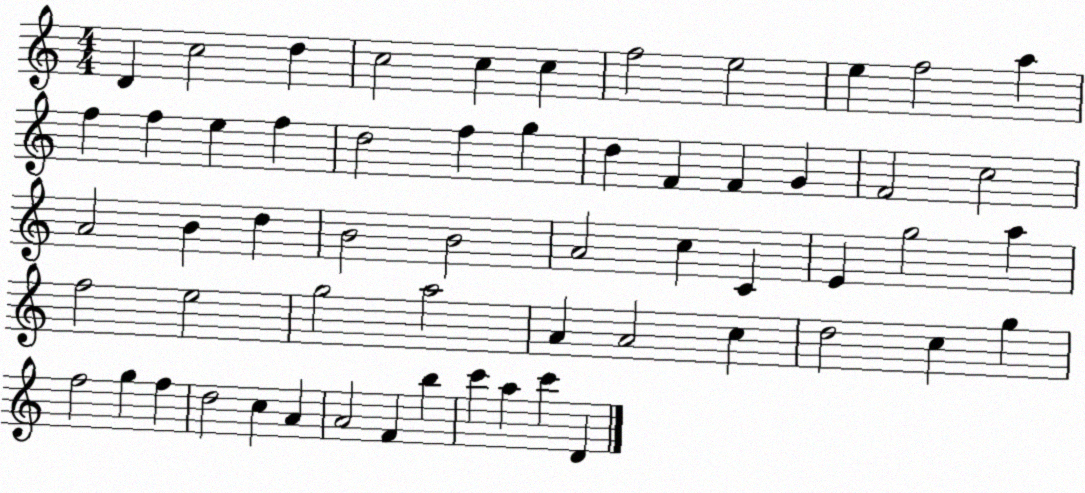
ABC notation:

X:1
T:
M:4/4
L:1/8
K:C
D2 c4 d2 | c4 c2 c2 | f4 e4 | e2 f4 a2 |
f2 f2 e2 f2 | d4 f2 g2 | d2 F2 F2 G2 | F4 c4 |
A4 B2 d2 | B4 B4 | A4 c2 C2 | E2 g4 a2 |
f4 e4 | g4 a4 | A2 A4 c2 | d4 c2 g2 |
f4 g2 f2 | d4 c2 A2 | A4 F2 b2 | c'2 a2 c'2 D2 |]